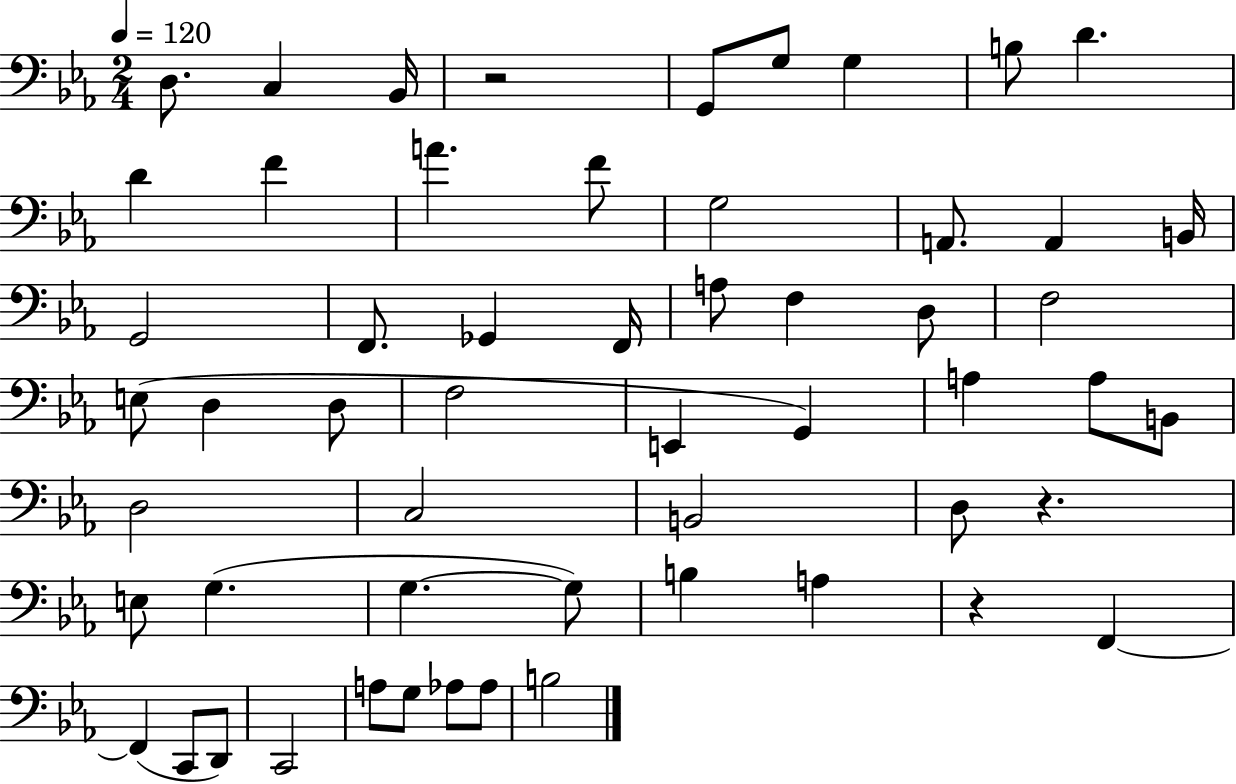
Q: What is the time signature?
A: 2/4